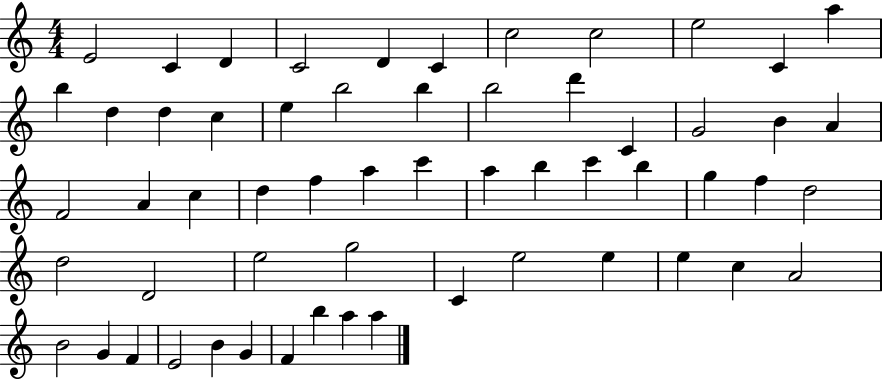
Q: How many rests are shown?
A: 0